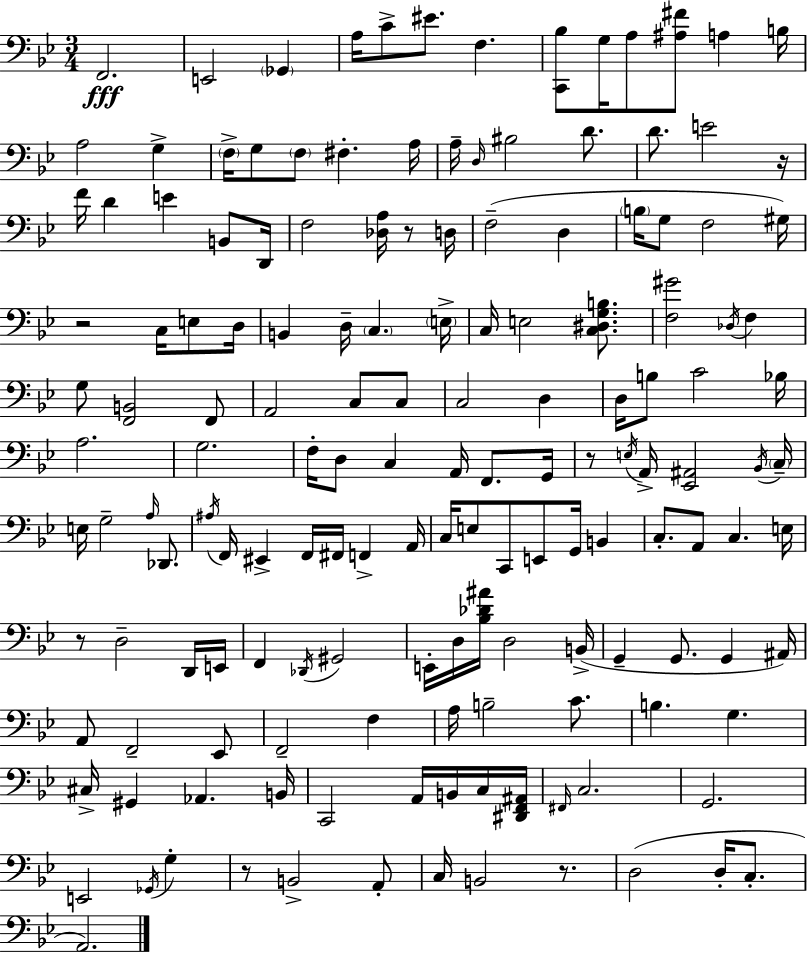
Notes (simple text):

F2/h. E2/h Gb2/q A3/s C4/e E#4/e. F3/q. [C2,Bb3]/e G3/s A3/e [A#3,F#4]/e A3/q B3/s A3/h G3/q F3/s G3/e F3/e F#3/q. A3/s A3/s {D3/s} B#3/h D4/e. D4/e. E4/h R/s F4/s D4/q E4/q B2/e D2/s F3/h [Db3,A3]/s R/e D3/s F3/h D3/q B3/s G3/e F3/h G#3/s R/h C3/s E3/e D3/s B2/q D3/s C3/q. E3/s C3/s E3/h [C3,D#3,G3,B3]/e. [F3,G#4]/h {Db3/s} F3/q G3/e [F2,B2]/h F2/e A2/h C3/e C3/e C3/h D3/q D3/s B3/e C4/h Bb3/s A3/h. G3/h. F3/s D3/e C3/q A2/s F2/e. G2/s R/e {E3/s} A2/s [Eb2,A#2]/h {Bb2/s} C3/s E3/s G3/h {A3/s} Db2/e. {A#3/s} F2/s E#2/q F2/s F#2/s F2/q A2/s C3/s E3/e C2/e E2/e G2/s B2/q C3/e. A2/e C3/q. E3/s R/e D3/h D2/s E2/s F2/q {Db2/s} G#2/h E2/s D3/s [Bb3,Db4,A#4]/s D3/h B2/s G2/q G2/e. G2/q A#2/s A2/e F2/h Eb2/e F2/h F3/q A3/s B3/h C4/e. B3/q. G3/q. C#3/s G#2/q Ab2/q. B2/s C2/h A2/s B2/s C3/s [D#2,F2,A#2]/s {F#2/s} C3/h. G2/h. E2/h {Gb2/s} G3/q R/e B2/h A2/e C3/s B2/h R/e. D3/h D3/s C3/e. A2/h.